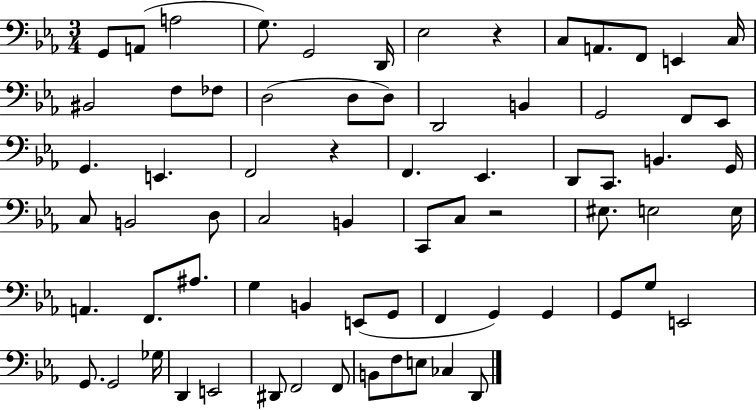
X:1
T:
M:3/4
L:1/8
K:Eb clef=bass
G,, (=A,, =A,4 | G,3/2) G,,4 D,,/2 | E,4 z2 | C, =A,,3/2 F,, =E,,2 C,/2 |
^B,,4 F, _F, | (D,4 D, D,) | D,,4 =B,,2 | G,,4 F,, E,, |
G,,3 =E,,3 | F,,4 z2 | F,,3 E,,3 | D,, C,,3/2 =B,,3 G,,/2 |
C, =B,,4 D, | C,4 =B,,2 | C,, C, z4 | ^E,3/2 =E,4 =E,/2 |
=A,,3 F,,3/2 ^A,3/2 | G,2 =B,,2 (=E,, G,, | F,,2 G,,2) G,,2 | G,, G, =E,,4 |
G,,3/2 G,,4 _G,/2 | D,,2 =E,,4 | ^D,, F,,4 F,, | =B,, F, =E, _C,2 D,, |]